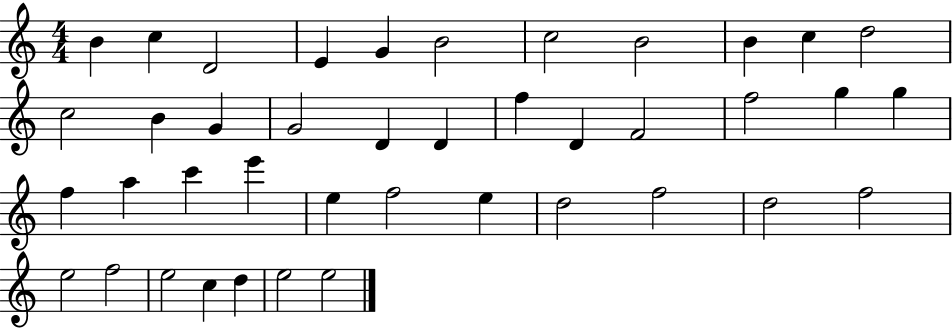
B4/q C5/q D4/h E4/q G4/q B4/h C5/h B4/h B4/q C5/q D5/h C5/h B4/q G4/q G4/h D4/q D4/q F5/q D4/q F4/h F5/h G5/q G5/q F5/q A5/q C6/q E6/q E5/q F5/h E5/q D5/h F5/h D5/h F5/h E5/h F5/h E5/h C5/q D5/q E5/h E5/h